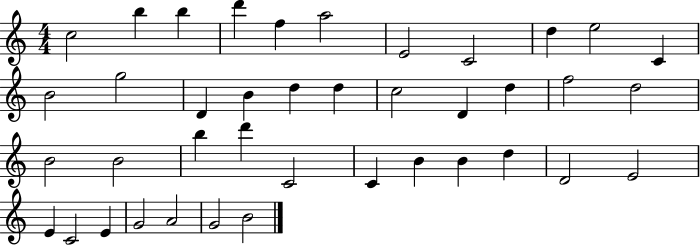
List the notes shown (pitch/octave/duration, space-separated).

C5/h B5/q B5/q D6/q F5/q A5/h E4/h C4/h D5/q E5/h C4/q B4/h G5/h D4/q B4/q D5/q D5/q C5/h D4/q D5/q F5/h D5/h B4/h B4/h B5/q D6/q C4/h C4/q B4/q B4/q D5/q D4/h E4/h E4/q C4/h E4/q G4/h A4/h G4/h B4/h